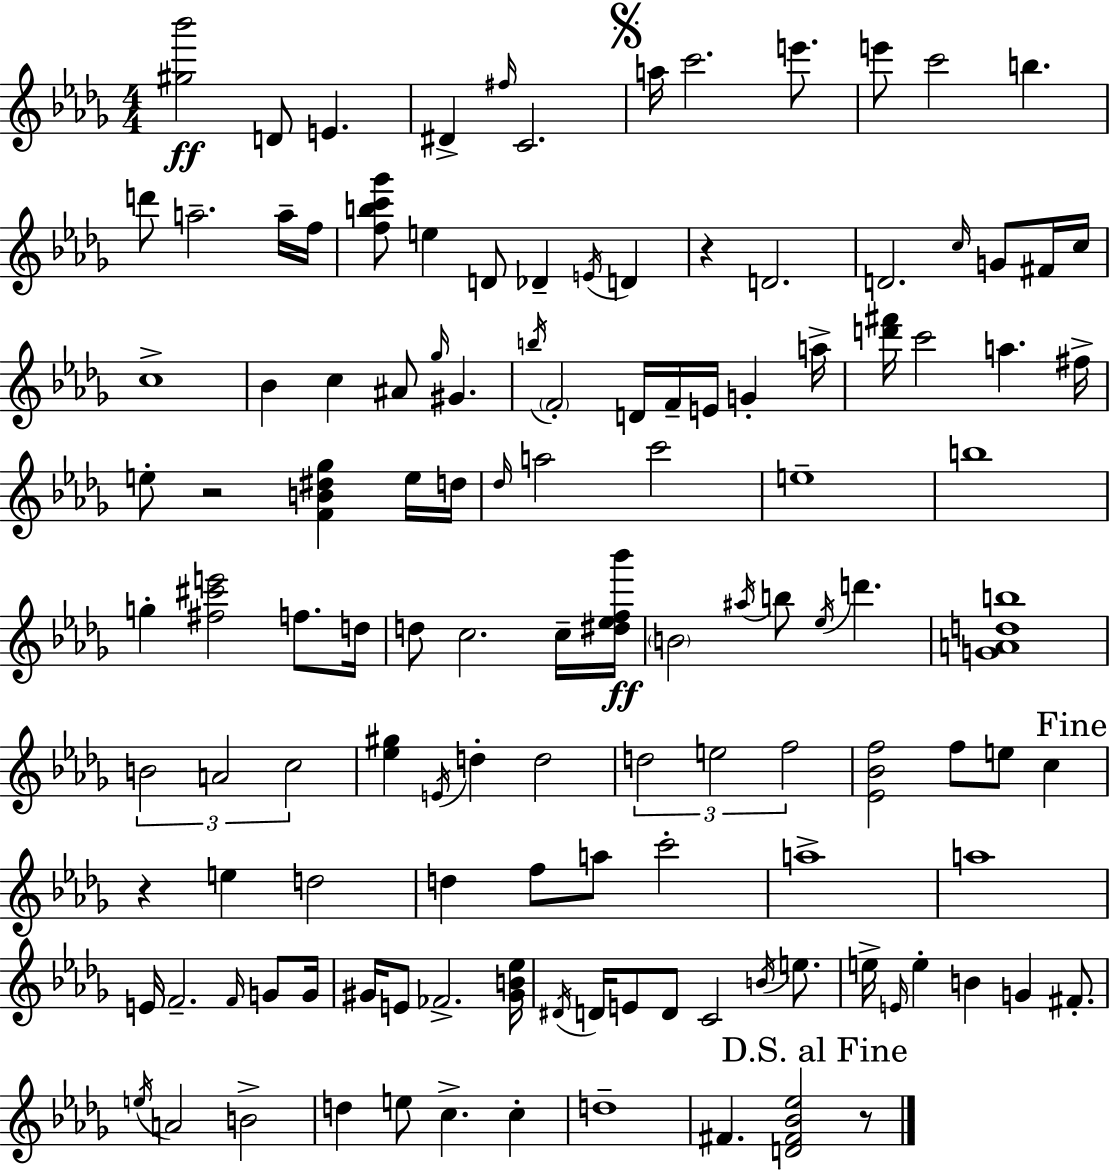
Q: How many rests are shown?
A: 4